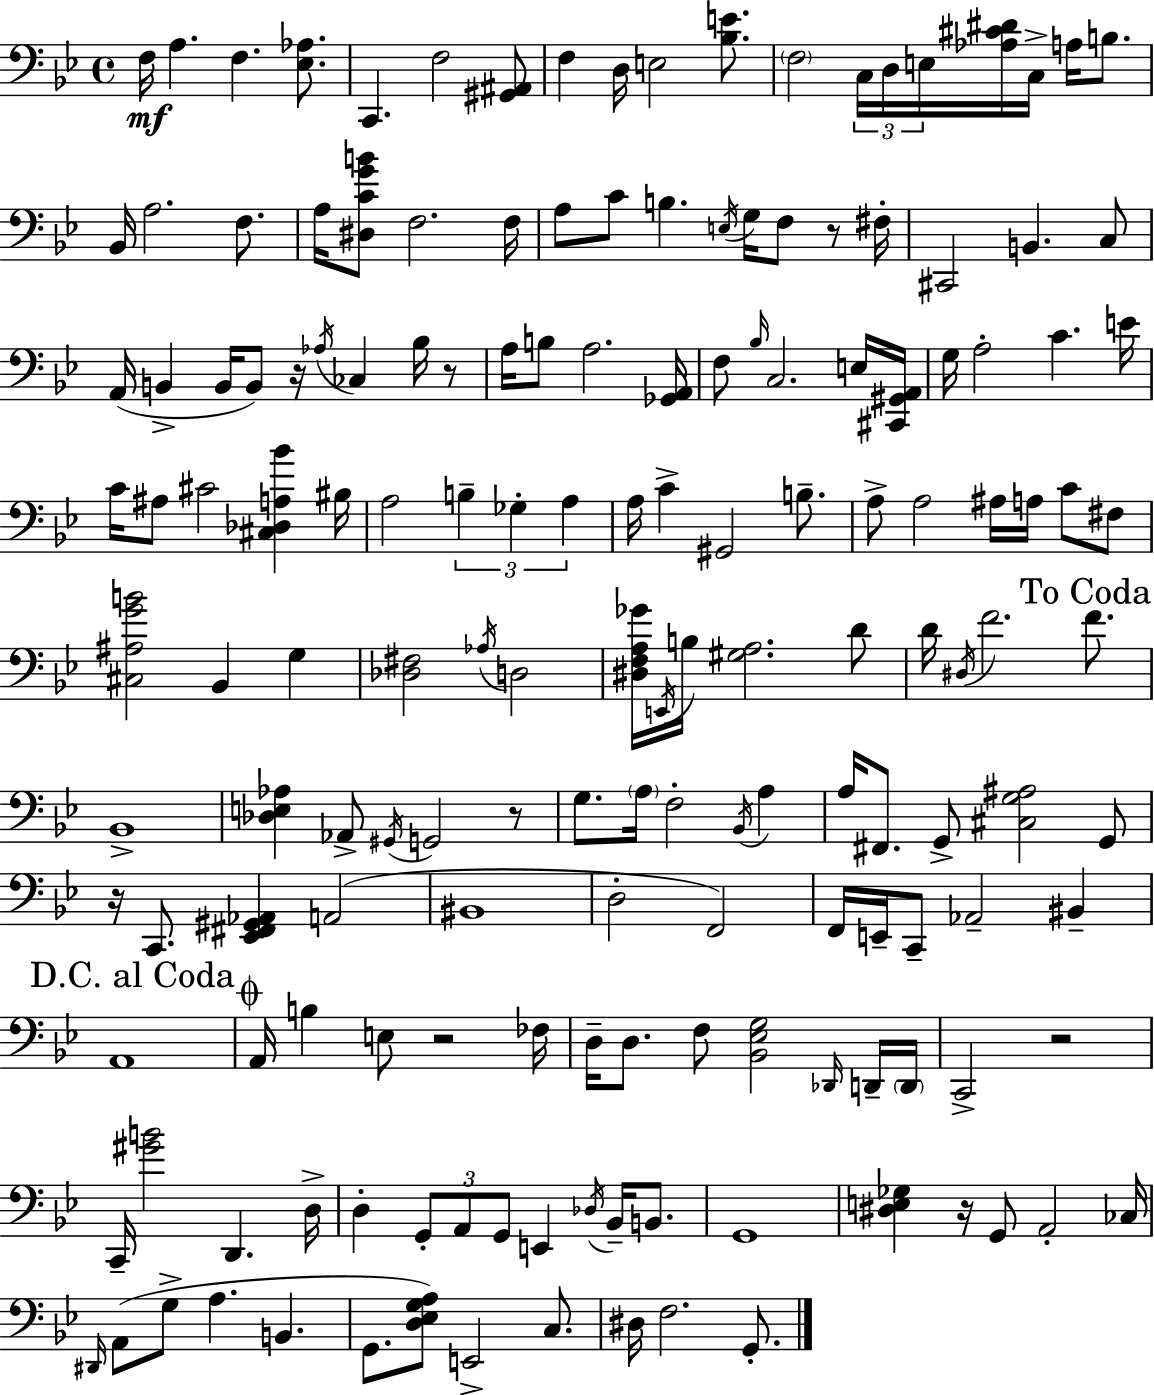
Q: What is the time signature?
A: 4/4